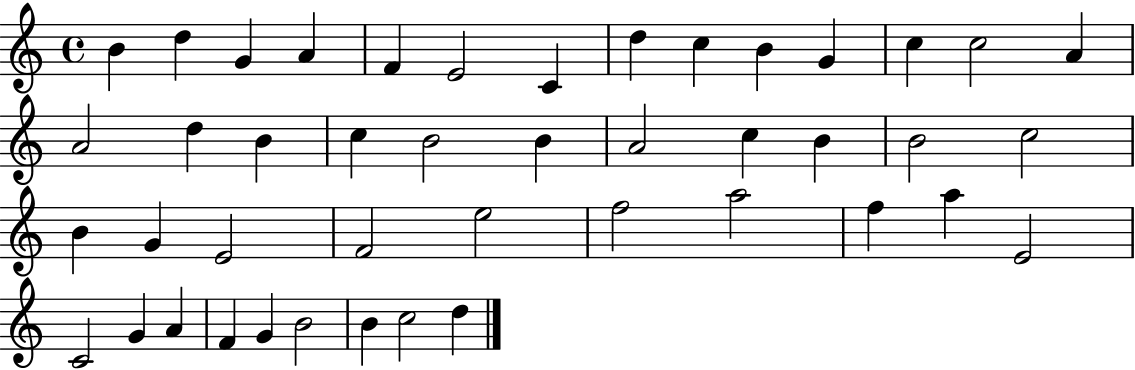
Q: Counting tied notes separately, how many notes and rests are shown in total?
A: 44